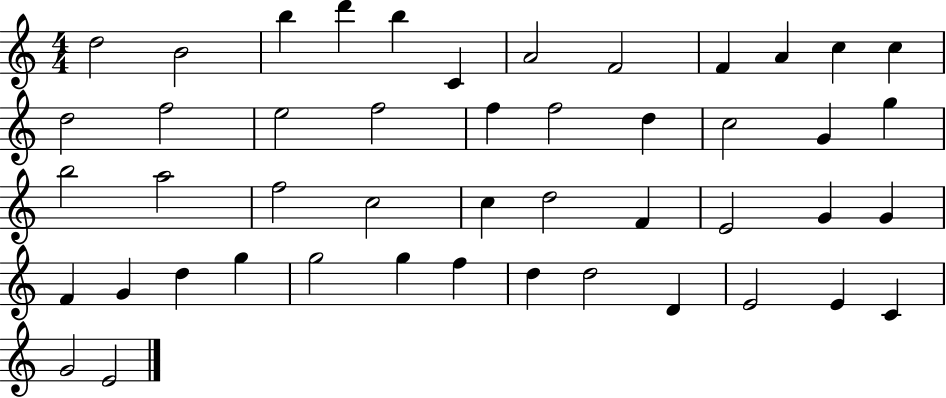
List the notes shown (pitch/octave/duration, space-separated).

D5/h B4/h B5/q D6/q B5/q C4/q A4/h F4/h F4/q A4/q C5/q C5/q D5/h F5/h E5/h F5/h F5/q F5/h D5/q C5/h G4/q G5/q B5/h A5/h F5/h C5/h C5/q D5/h F4/q E4/h G4/q G4/q F4/q G4/q D5/q G5/q G5/h G5/q F5/q D5/q D5/h D4/q E4/h E4/q C4/q G4/h E4/h